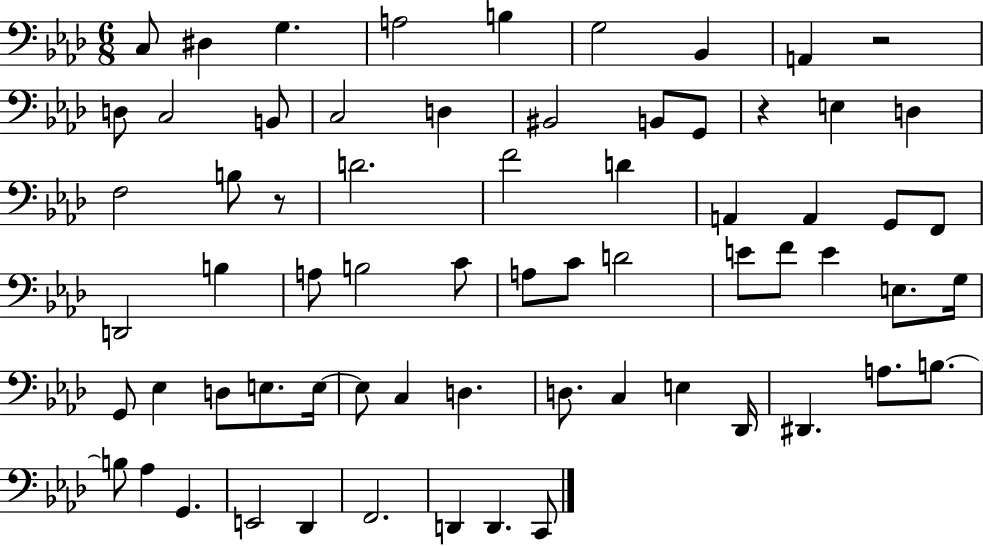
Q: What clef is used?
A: bass